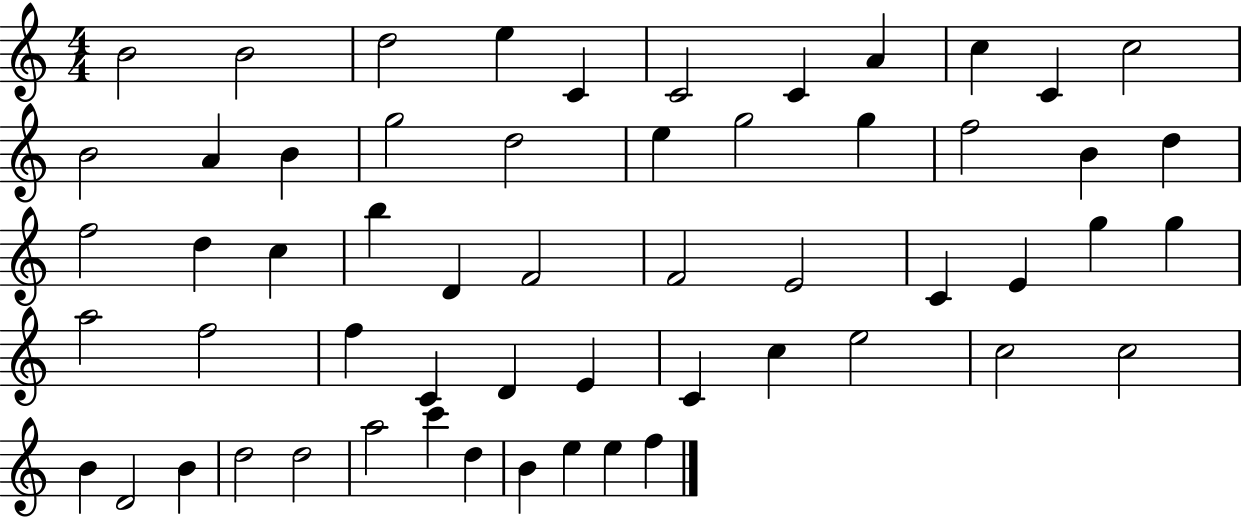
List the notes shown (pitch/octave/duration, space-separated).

B4/h B4/h D5/h E5/q C4/q C4/h C4/q A4/q C5/q C4/q C5/h B4/h A4/q B4/q G5/h D5/h E5/q G5/h G5/q F5/h B4/q D5/q F5/h D5/q C5/q B5/q D4/q F4/h F4/h E4/h C4/q E4/q G5/q G5/q A5/h F5/h F5/q C4/q D4/q E4/q C4/q C5/q E5/h C5/h C5/h B4/q D4/h B4/q D5/h D5/h A5/h C6/q D5/q B4/q E5/q E5/q F5/q